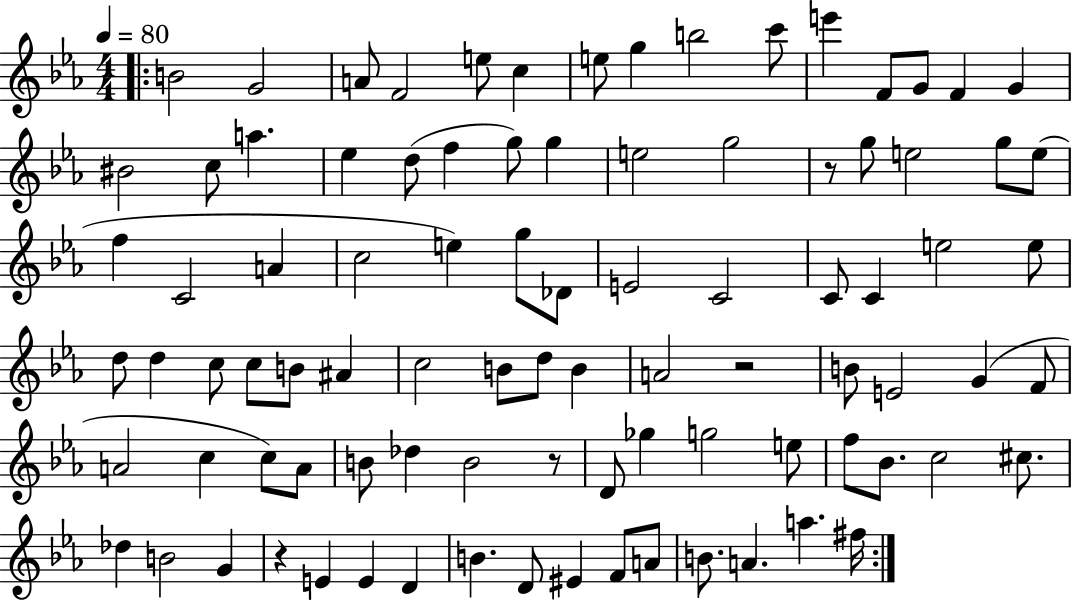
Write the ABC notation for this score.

X:1
T:
M:4/4
L:1/8
Q:1/4=80
K:Eb
|: =B4 G4 | =A F4 =e c2 | =e g2 =b4 c' | =e'2 F G F2 G2 |
^B4 c =a3 | e2 (d f2 g) g2 | =e4 g4 | z g =e4 g (=e |
f2 C4 =A2 | c4 =e2) g _D | =E4 C4 | C C2 =e4 =e |
d d2 c c =B ^A2 | c4 =B d =B2 | =A4 z4 | =B =E4 (G2 F |
=A4 c2 c) =A | =B _d2 =B4 z | D _g2 =g4 =e | f B3/2 c4 ^c3/2 |
_d2 =B4 G2 | z2 =E2 =E2 D2 | =B3 D ^E2 F =A | =B3/2 =A3 =a3 ^f/2 :|